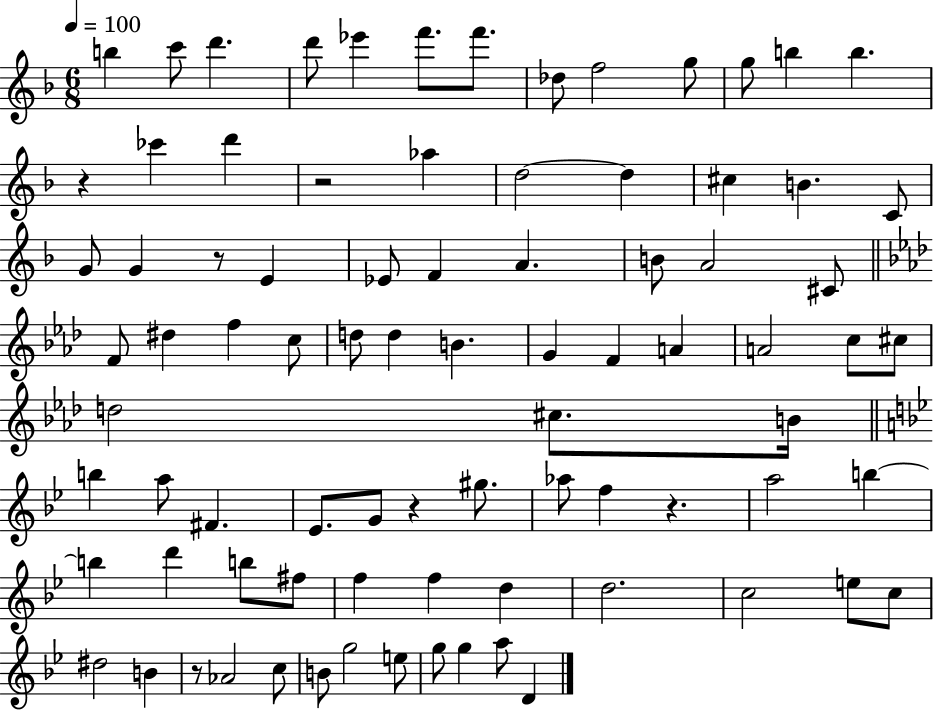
X:1
T:
M:6/8
L:1/8
Q:1/4=100
K:F
=b2 c' d'3 | d' _e'2 f'3/2 f'3/2 | _d f4 g | g =b2 =b3 |
z2 _c'2 d'2 | z4 _a2 | d4- d2 | ^c2 =B3 =C |
G G2 z E2 | _E F2 A3 | =B A4 ^C ||
K:Fm
F ^d2 f2 c | =d =d2 =B3 | G2 F2 =A2 | =A4 c ^c |
=d4 ^c3/2 =B/2 ||
K:Gm
=b2 a ^F3 | E3/2 G z2 ^g3/2 | _a f2 z3 | a4 =b2- |
=b2 d'2 =b ^f | f2 f2 d2 | d6 | c4 =e c |
^d4 =B2 | z _A4 c | =B g4 =e | g g2 a D2 |]